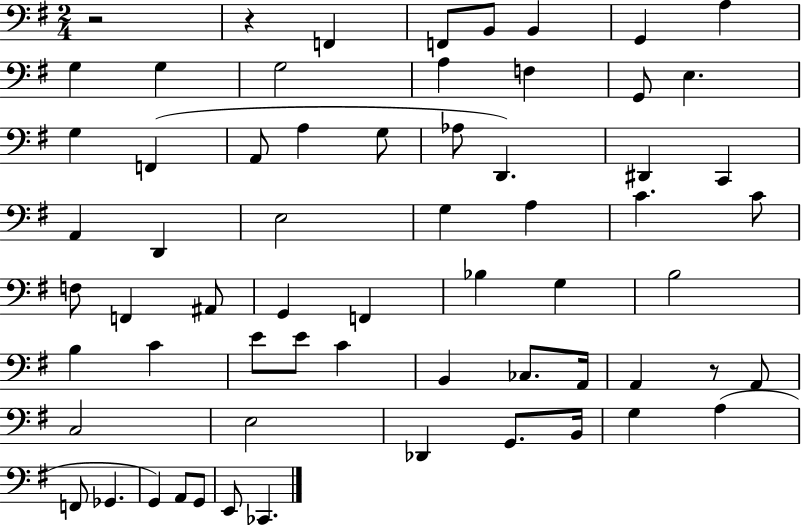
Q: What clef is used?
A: bass